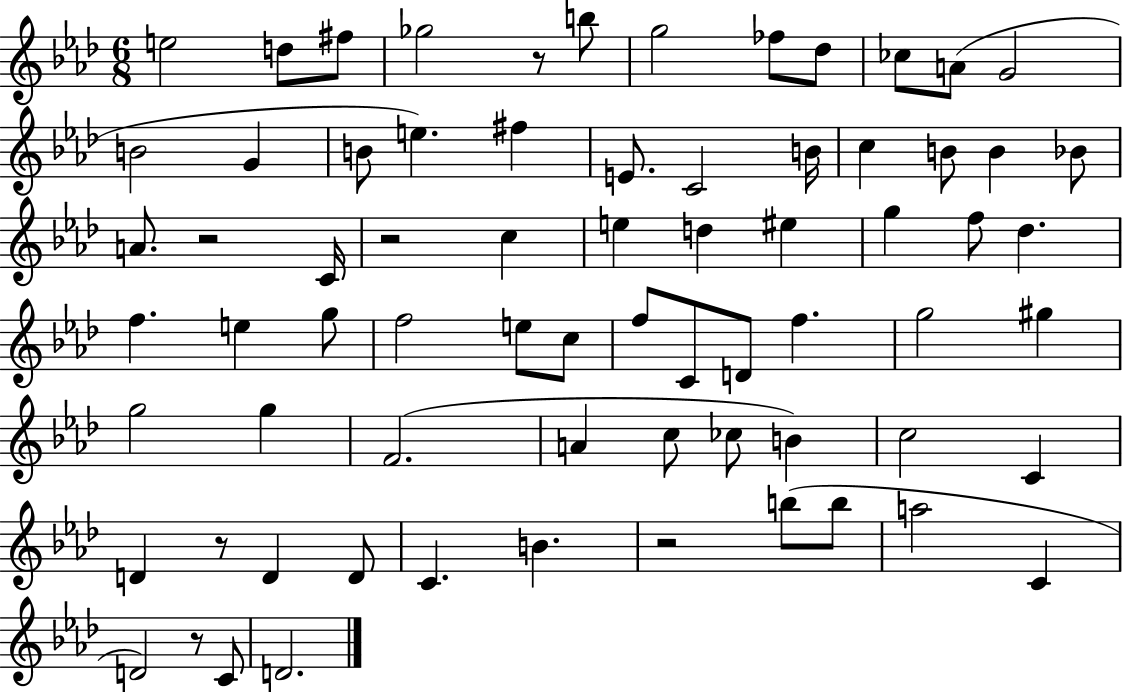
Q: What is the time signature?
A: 6/8